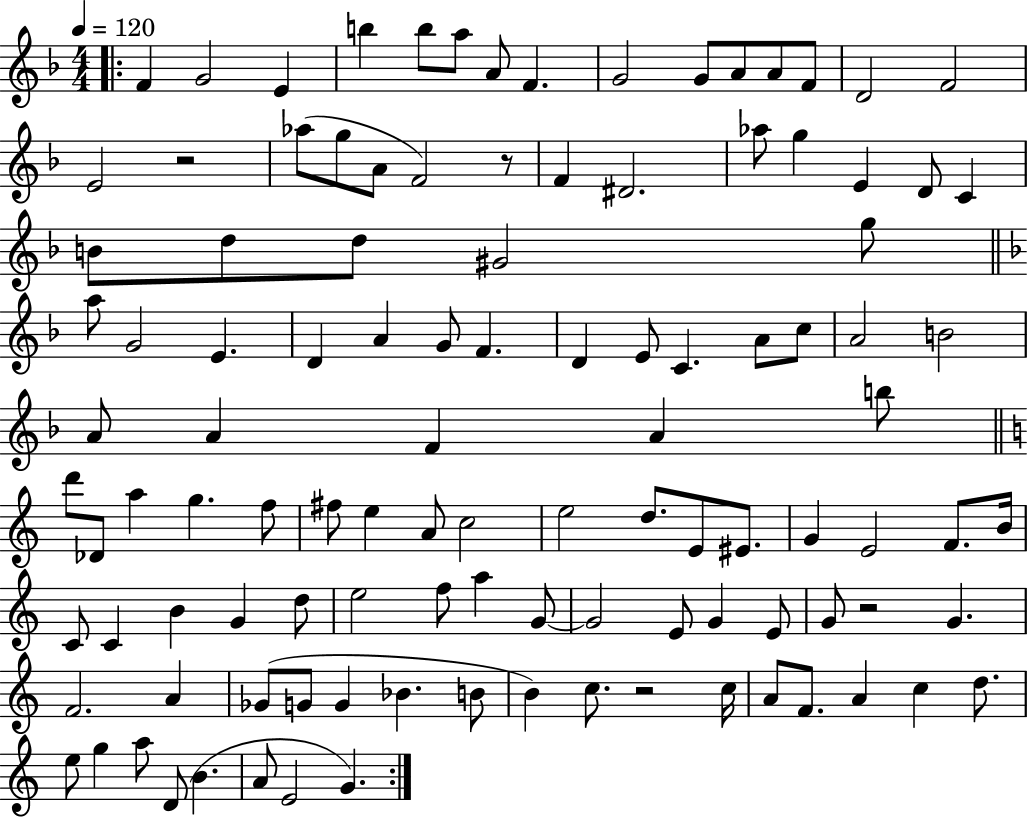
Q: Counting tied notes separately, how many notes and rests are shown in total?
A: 110